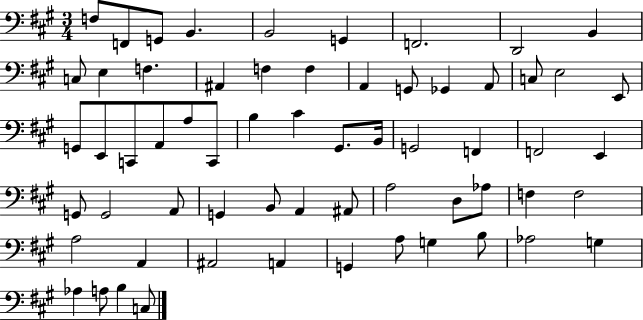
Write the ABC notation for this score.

X:1
T:
M:3/4
L:1/8
K:A clef=bass
=F, =F,, =G,, B,,3 | B,,4 =G,,2 | =F,,6 | D,,4 B,,2 |
=C, E,2 =F,3 | ^A,,2 =F,2 =F,2 | A,,2 =G,, _G,,2 A,, | =C, E,4 E,, |
=G,, E,, =C,, A,, A, =C,, | B,2 C2 G,,3/2 B,,/2 | =G,,4 =F,,2 | =F,,4 E,,2 |
=G,, =G,,4 A,, | =G,,2 B,, A,,2 ^A,, | A,4 D, _A, | =F,2 =F,4 |
A,4 A,,2 | ^A,,4 =A,,2 | =G,,2 A, =G,2 B, | _A,4 =G,2 |
_A,2 =A, B,2 =C, |]